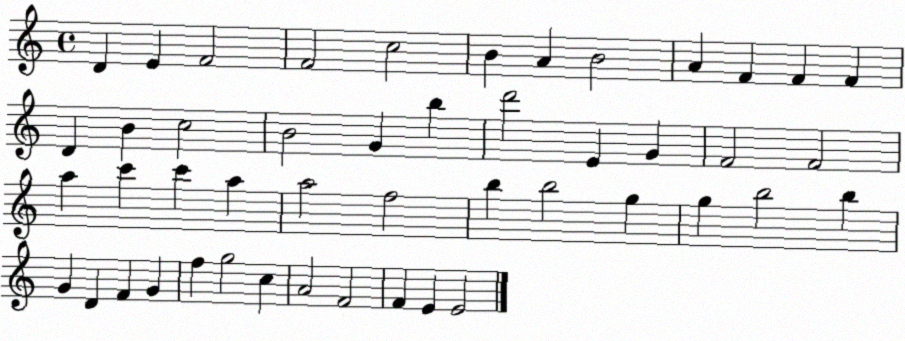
X:1
T:
M:C
L:1/8
K:C
D2 E2 F4 | F4 c4 | B2 A2 B4 | A2 F2 F2 F2 |
D2 B2 c4 | B4 G2 b2 | d'4 E2 G2 | F4 F4 |
a2 c'2 c'2 a2 | a4 f4 | b2 b4 g2 | g2 b4 b2 |
G2 D2 F2 G2 | f2 g4 c2 | A4 F4 | F2 E2 E4 |]